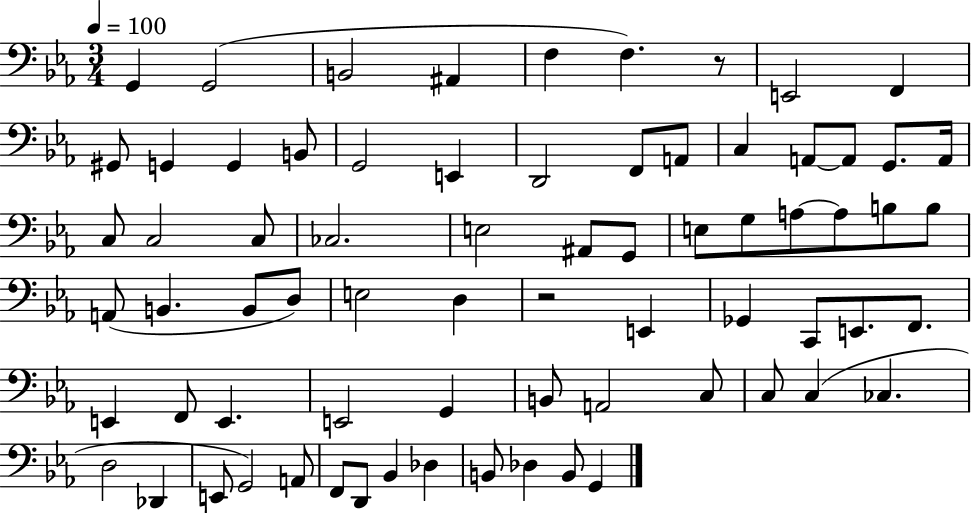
G2/q G2/h B2/h A#2/q F3/q F3/q. R/e E2/h F2/q G#2/e G2/q G2/q B2/e G2/h E2/q D2/h F2/e A2/e C3/q A2/e A2/e G2/e. A2/s C3/e C3/h C3/e Cb3/h. E3/h A#2/e G2/e E3/e G3/e A3/e A3/e B3/e B3/e A2/e B2/q. B2/e D3/e E3/h D3/q R/h E2/q Gb2/q C2/e E2/e. F2/e. E2/q F2/e E2/q. E2/h G2/q B2/e A2/h C3/e C3/e C3/q Cb3/q. D3/h Db2/q E2/e G2/h A2/e F2/e D2/e Bb2/q Db3/q B2/e Db3/q B2/e G2/q